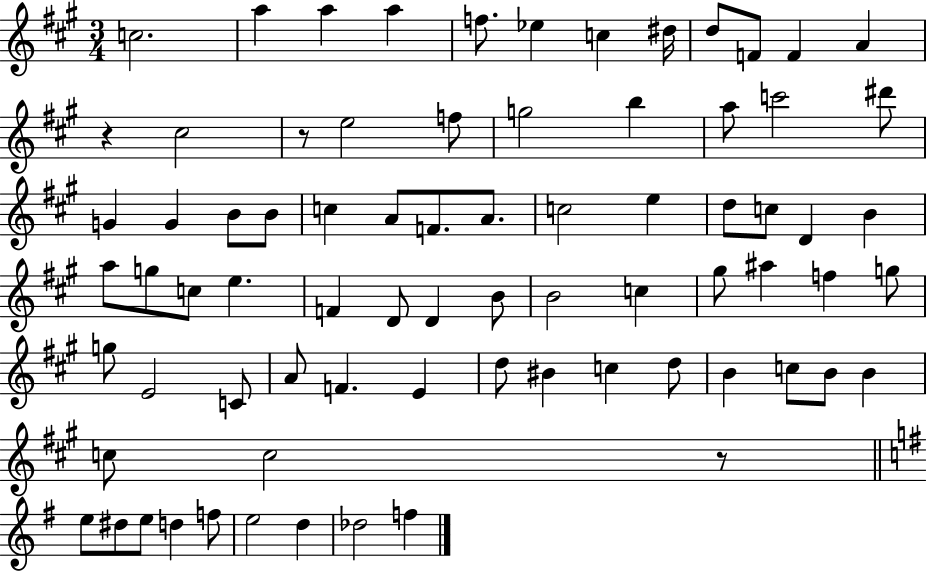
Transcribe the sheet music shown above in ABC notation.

X:1
T:
M:3/4
L:1/8
K:A
=c6 | a2 a2 a2 | =f3/2 _e2 =c2 ^d/2 | d =F =F2 A2 |
z2 c4 | z e4 =f | =g4 b2 | a =c'4 ^d' |
=G2 =G2 B B | =c2 A =F3/2 A3/2 | =c4 e2 | d =c D2 B2 |
a =g =c e3 | =F2 D D2 B | B4 =c2 | g ^a2 =f2 =g |
=g E4 =C | A =F3 E2 | d ^B2 =c2 d | B2 =c B B2 |
=c =c4 z ||
K:G
e ^d e =d2 =f | e4 d2 | _d4 =f2 |]